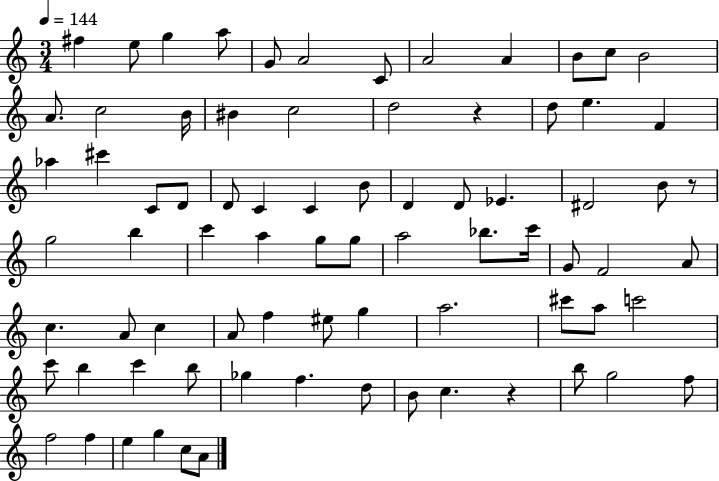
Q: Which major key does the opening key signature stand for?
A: C major